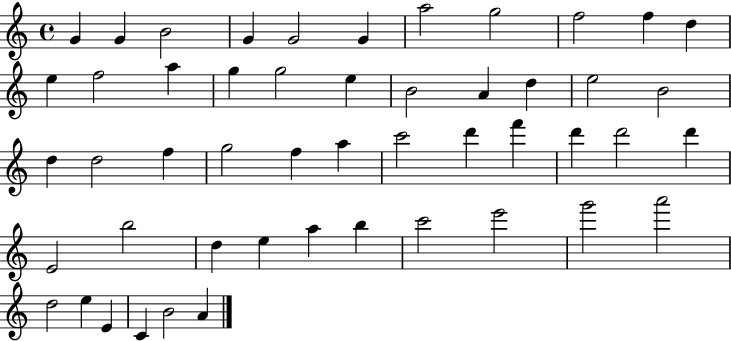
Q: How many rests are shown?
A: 0